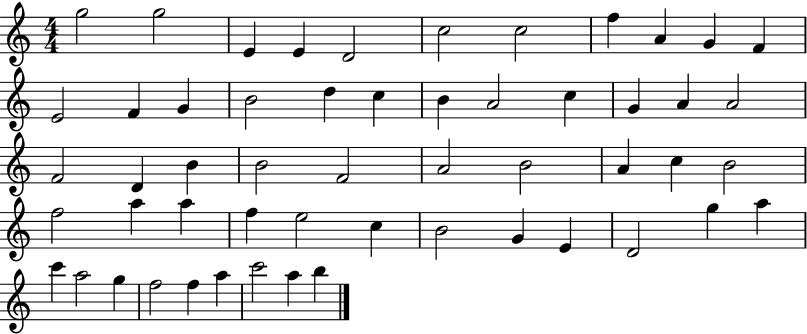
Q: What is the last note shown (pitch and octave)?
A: B5